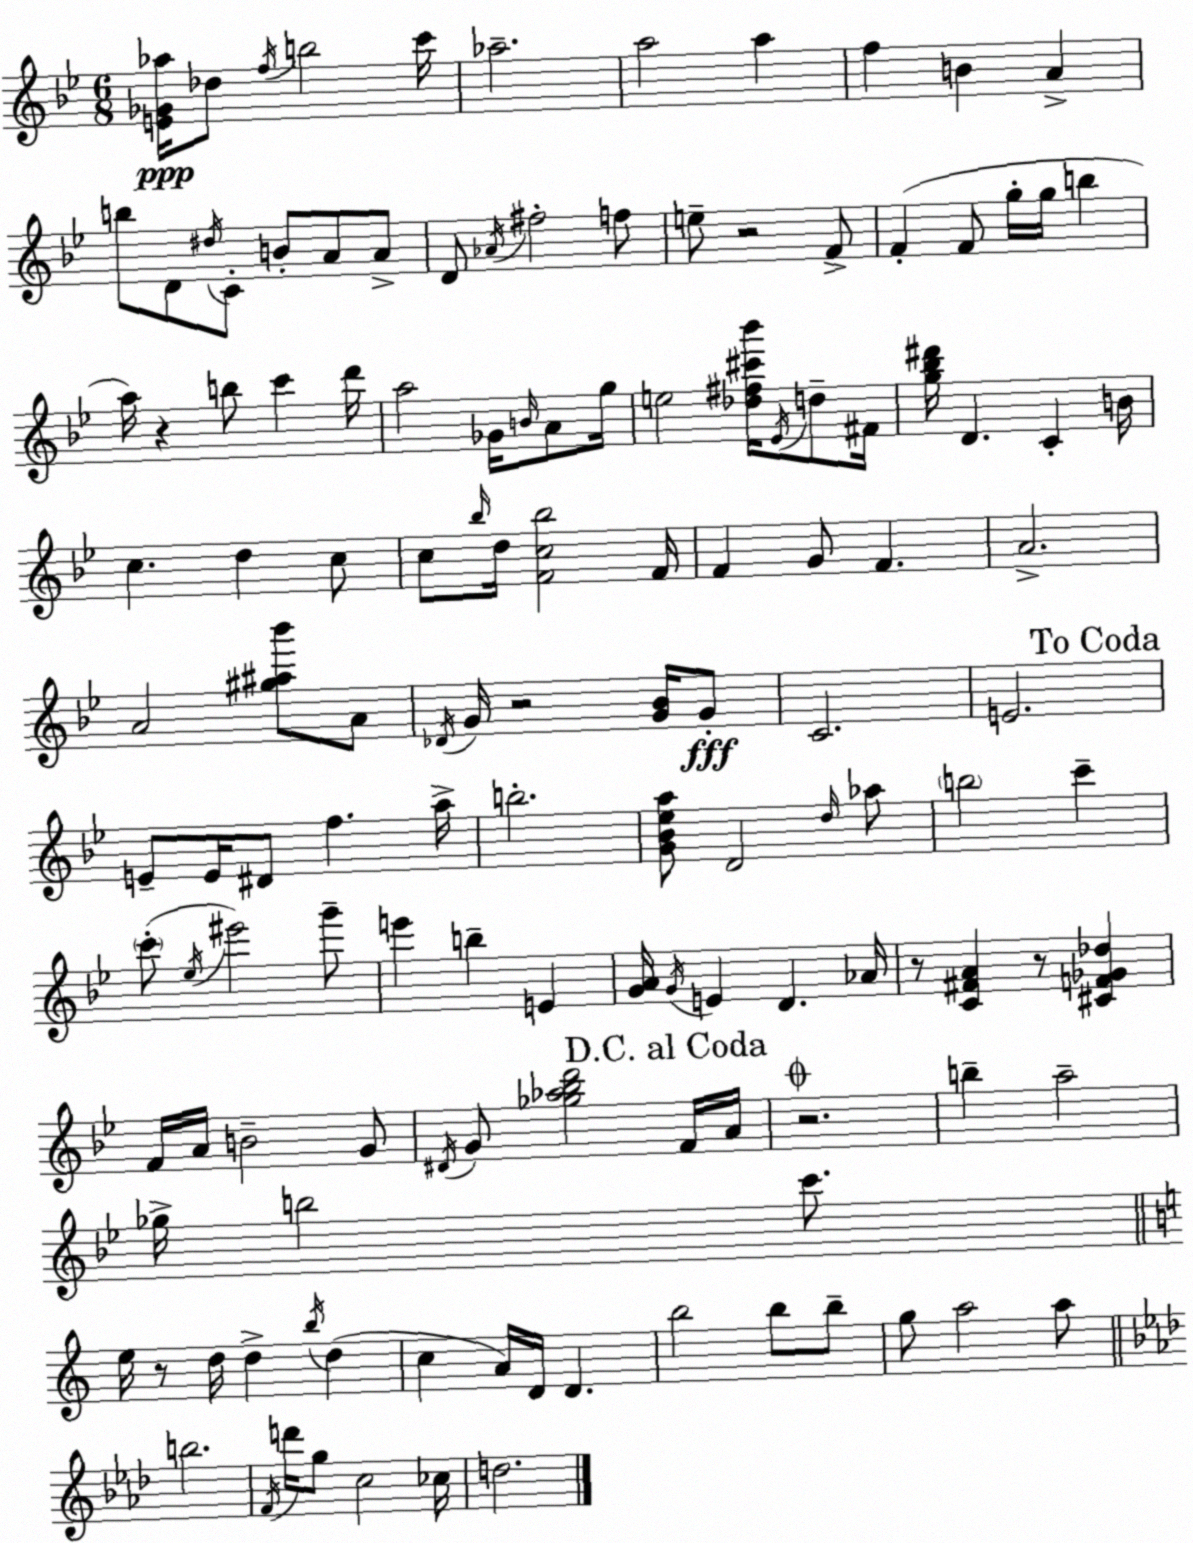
X:1
T:
M:6/8
L:1/8
K:Gm
!ppp![=E_G_a]/2 _d {/f/2} =b4 c'/2 | !tenuto!_a6 | a4 a2 | f2 =B2 !accent!A2 |
=b D {/^d/2} .C .=B A !accent!A | D {/_A/2} .^f4 =f | !tenuto!=e z4 !accent!F | (.F2 F .g/2 g/2 =b2 |
a/2) z2 =b c'2 d'/2 | a4 _G/2 {=B/2} A =g/2 | =e4 [_d^f^c'b']/2 {/_E/2} !tenuto!=d ^F/2 | [gb^d']/2 =D3 .C2 =B/2 |
c3 d2 c | c {b/2} d/2 [Fcb]4 F/2 | F2 G F3 | !accent!A6 |
A4 [^g^ab'] =A | {/_D/2} G/2 z4 [GB]/2 !fff!.G | C6 | =E6 "^To Coda"|
!tenuto!=E =E/2 ^D f3 !accent!a/2 | .=b6 | [GBea] D4 {d/2} _a | =b4 !tenuto!c'2 |
(.c' {/e/2} ^e'4) !tenuto!g' | =e'2 !tenuto!=b2 =E2 | [GA]/2 {/G/2} =E2 D3 _A/2 | z [C^FA]2 z [^C=F_G_d]2 |
F/2 A/2 !tenuto!=B4 G | {/^D/2} G [_g_ab=d']4 F/2 =A/2 "^D.C. al Coda"| !coda!z6 | !tenuto!=b2 !tenuto!a4 |
!accent!_g/2 =b4 c'3/2 ||
K:C
e/2 z d/2 !accent!d2 {/b/2} (d2 | c2 A/2) D/2 D3 | b4 b !tenuto!b | g a4 a ||
K:Ab
=b6 | {/F/2} =d'/2 g c4 _c/2 | =d6 |]